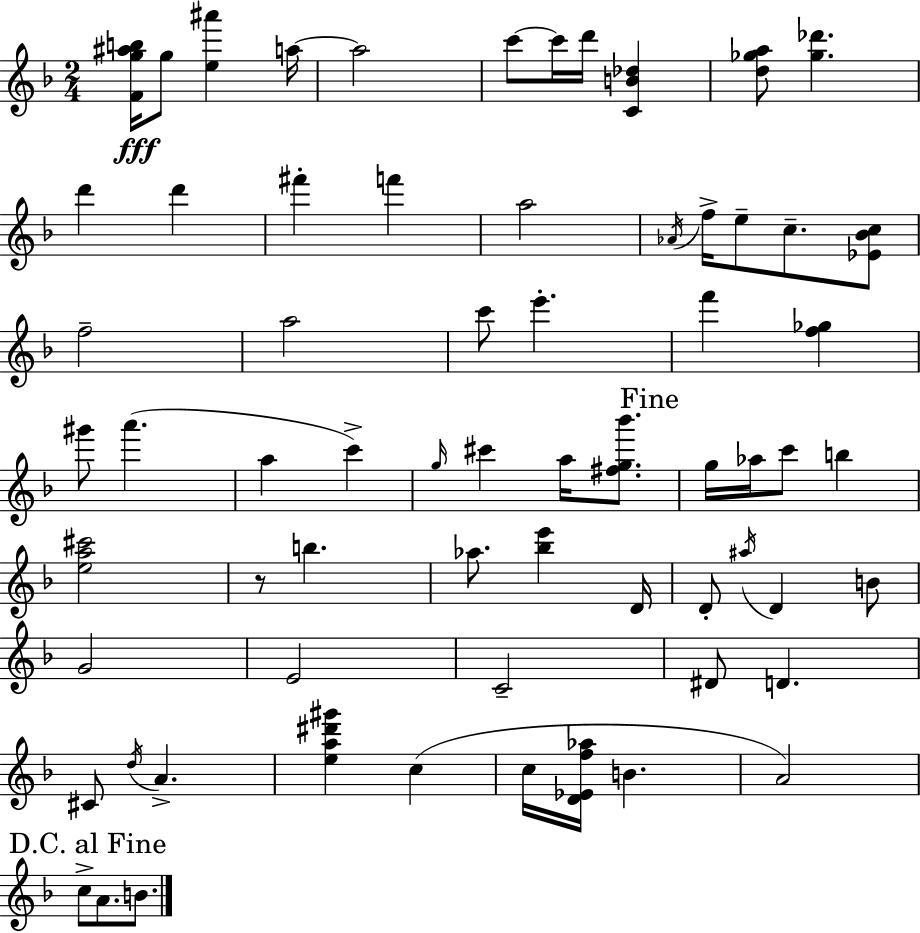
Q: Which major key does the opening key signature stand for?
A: F major